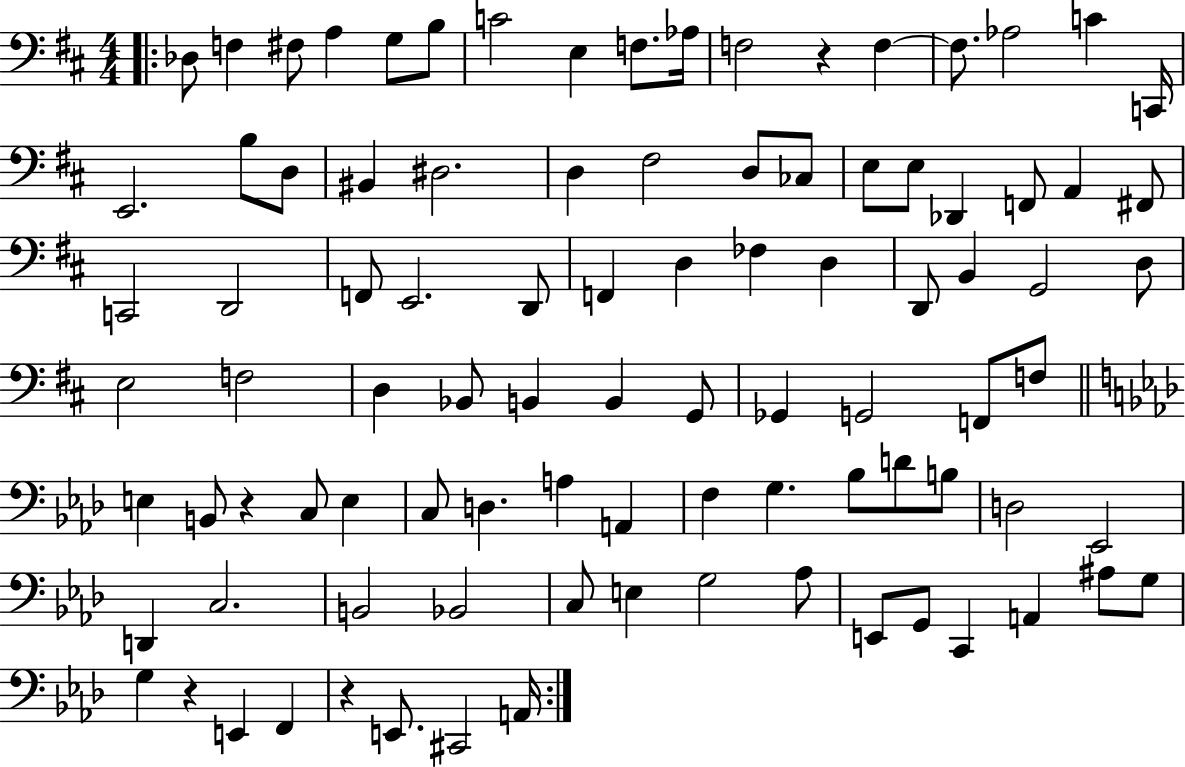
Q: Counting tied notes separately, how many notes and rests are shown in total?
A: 94